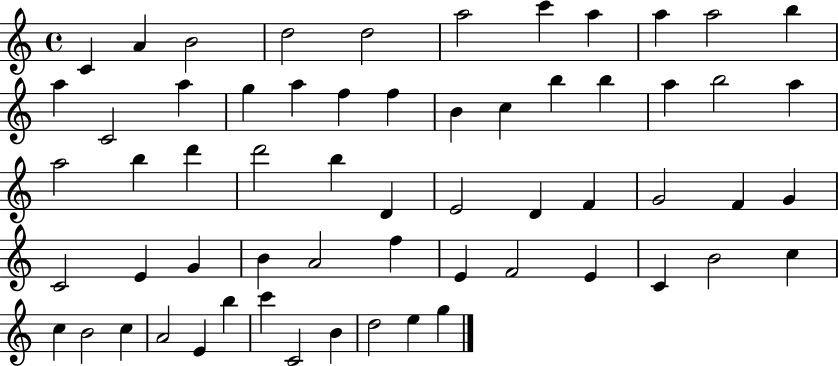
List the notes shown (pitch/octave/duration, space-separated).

C4/q A4/q B4/h D5/h D5/h A5/h C6/q A5/q A5/q A5/h B5/q A5/q C4/h A5/q G5/q A5/q F5/q F5/q B4/q C5/q B5/q B5/q A5/q B5/h A5/q A5/h B5/q D6/q D6/h B5/q D4/q E4/h D4/q F4/q G4/h F4/q G4/q C4/h E4/q G4/q B4/q A4/h F5/q E4/q F4/h E4/q C4/q B4/h C5/q C5/q B4/h C5/q A4/h E4/q B5/q C6/q C4/h B4/q D5/h E5/q G5/q